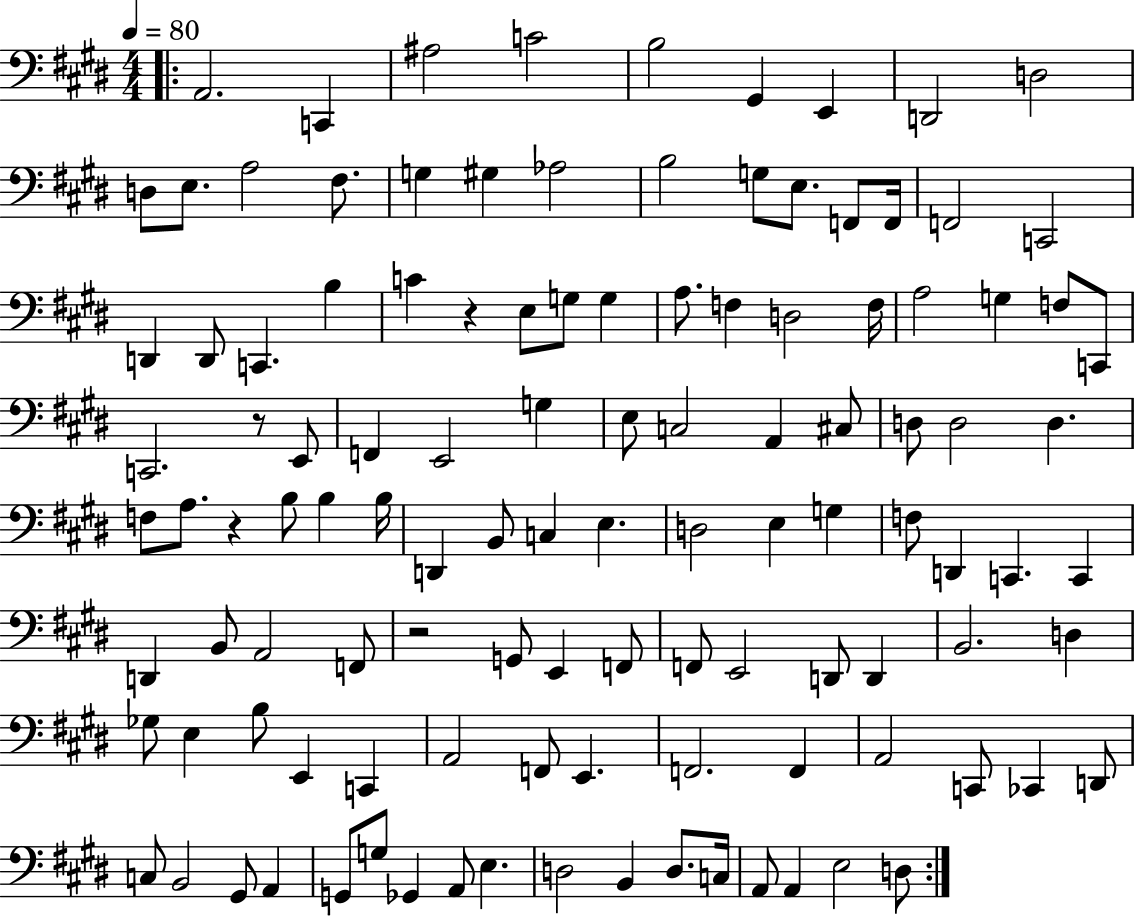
A2/h. C2/q A#3/h C4/h B3/h G#2/q E2/q D2/h D3/h D3/e E3/e. A3/h F#3/e. G3/q G#3/q Ab3/h B3/h G3/e E3/e. F2/e F2/s F2/h C2/h D2/q D2/e C2/q. B3/q C4/q R/q E3/e G3/e G3/q A3/e. F3/q D3/h F3/s A3/h G3/q F3/e C2/e C2/h. R/e E2/e F2/q E2/h G3/q E3/e C3/h A2/q C#3/e D3/e D3/h D3/q. F3/e A3/e. R/q B3/e B3/q B3/s D2/q B2/e C3/q E3/q. D3/h E3/q G3/q F3/e D2/q C2/q. C2/q D2/q B2/e A2/h F2/e R/h G2/e E2/q F2/e F2/e E2/h D2/e D2/q B2/h. D3/q Gb3/e E3/q B3/e E2/q C2/q A2/h F2/e E2/q. F2/h. F2/q A2/h C2/e Cb2/q D2/e C3/e B2/h G#2/e A2/q G2/e G3/e Gb2/q A2/e E3/q. D3/h B2/q D3/e. C3/s A2/e A2/q E3/h D3/e